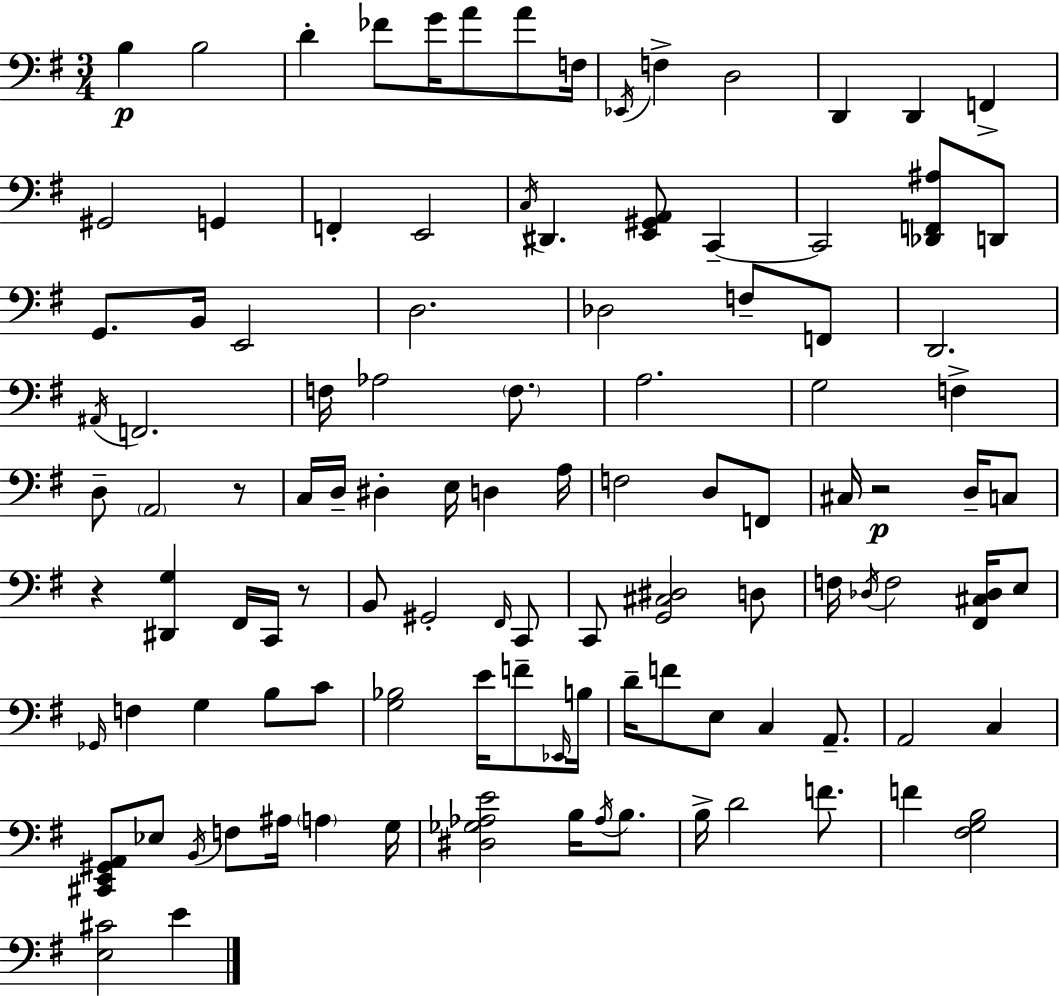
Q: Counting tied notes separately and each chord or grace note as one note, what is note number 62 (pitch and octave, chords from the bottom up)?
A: C2